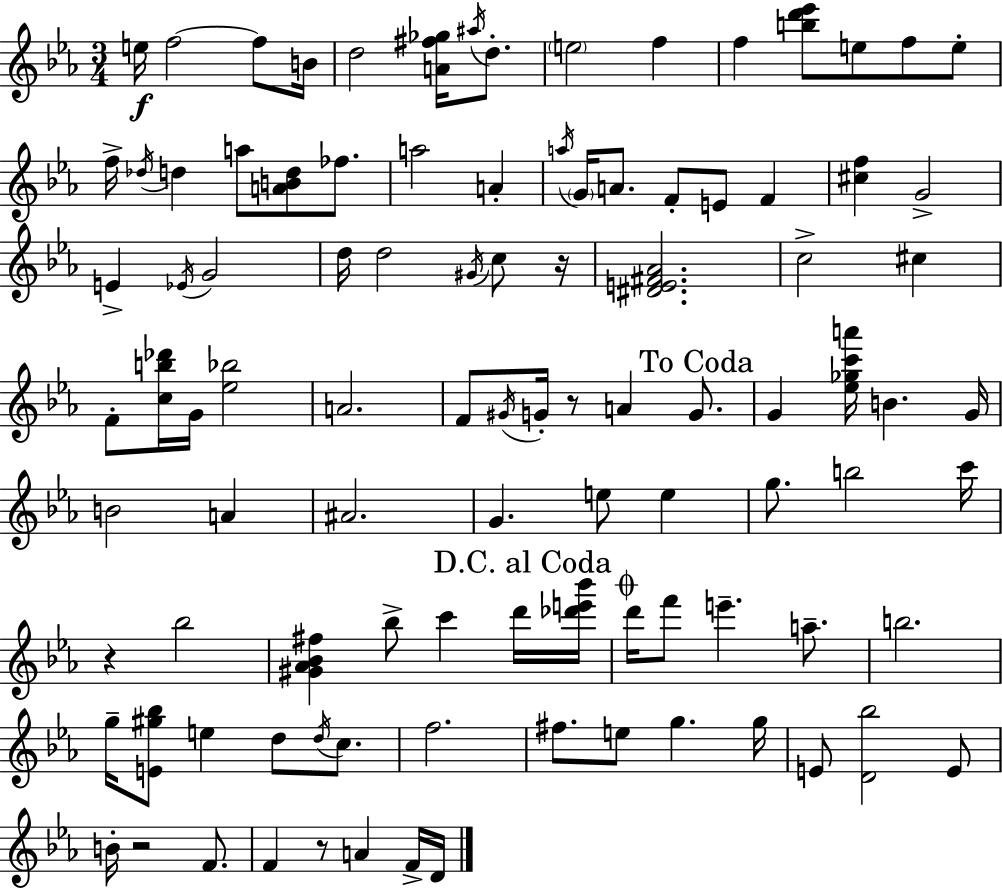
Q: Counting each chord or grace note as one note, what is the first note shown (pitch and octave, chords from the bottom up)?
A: E5